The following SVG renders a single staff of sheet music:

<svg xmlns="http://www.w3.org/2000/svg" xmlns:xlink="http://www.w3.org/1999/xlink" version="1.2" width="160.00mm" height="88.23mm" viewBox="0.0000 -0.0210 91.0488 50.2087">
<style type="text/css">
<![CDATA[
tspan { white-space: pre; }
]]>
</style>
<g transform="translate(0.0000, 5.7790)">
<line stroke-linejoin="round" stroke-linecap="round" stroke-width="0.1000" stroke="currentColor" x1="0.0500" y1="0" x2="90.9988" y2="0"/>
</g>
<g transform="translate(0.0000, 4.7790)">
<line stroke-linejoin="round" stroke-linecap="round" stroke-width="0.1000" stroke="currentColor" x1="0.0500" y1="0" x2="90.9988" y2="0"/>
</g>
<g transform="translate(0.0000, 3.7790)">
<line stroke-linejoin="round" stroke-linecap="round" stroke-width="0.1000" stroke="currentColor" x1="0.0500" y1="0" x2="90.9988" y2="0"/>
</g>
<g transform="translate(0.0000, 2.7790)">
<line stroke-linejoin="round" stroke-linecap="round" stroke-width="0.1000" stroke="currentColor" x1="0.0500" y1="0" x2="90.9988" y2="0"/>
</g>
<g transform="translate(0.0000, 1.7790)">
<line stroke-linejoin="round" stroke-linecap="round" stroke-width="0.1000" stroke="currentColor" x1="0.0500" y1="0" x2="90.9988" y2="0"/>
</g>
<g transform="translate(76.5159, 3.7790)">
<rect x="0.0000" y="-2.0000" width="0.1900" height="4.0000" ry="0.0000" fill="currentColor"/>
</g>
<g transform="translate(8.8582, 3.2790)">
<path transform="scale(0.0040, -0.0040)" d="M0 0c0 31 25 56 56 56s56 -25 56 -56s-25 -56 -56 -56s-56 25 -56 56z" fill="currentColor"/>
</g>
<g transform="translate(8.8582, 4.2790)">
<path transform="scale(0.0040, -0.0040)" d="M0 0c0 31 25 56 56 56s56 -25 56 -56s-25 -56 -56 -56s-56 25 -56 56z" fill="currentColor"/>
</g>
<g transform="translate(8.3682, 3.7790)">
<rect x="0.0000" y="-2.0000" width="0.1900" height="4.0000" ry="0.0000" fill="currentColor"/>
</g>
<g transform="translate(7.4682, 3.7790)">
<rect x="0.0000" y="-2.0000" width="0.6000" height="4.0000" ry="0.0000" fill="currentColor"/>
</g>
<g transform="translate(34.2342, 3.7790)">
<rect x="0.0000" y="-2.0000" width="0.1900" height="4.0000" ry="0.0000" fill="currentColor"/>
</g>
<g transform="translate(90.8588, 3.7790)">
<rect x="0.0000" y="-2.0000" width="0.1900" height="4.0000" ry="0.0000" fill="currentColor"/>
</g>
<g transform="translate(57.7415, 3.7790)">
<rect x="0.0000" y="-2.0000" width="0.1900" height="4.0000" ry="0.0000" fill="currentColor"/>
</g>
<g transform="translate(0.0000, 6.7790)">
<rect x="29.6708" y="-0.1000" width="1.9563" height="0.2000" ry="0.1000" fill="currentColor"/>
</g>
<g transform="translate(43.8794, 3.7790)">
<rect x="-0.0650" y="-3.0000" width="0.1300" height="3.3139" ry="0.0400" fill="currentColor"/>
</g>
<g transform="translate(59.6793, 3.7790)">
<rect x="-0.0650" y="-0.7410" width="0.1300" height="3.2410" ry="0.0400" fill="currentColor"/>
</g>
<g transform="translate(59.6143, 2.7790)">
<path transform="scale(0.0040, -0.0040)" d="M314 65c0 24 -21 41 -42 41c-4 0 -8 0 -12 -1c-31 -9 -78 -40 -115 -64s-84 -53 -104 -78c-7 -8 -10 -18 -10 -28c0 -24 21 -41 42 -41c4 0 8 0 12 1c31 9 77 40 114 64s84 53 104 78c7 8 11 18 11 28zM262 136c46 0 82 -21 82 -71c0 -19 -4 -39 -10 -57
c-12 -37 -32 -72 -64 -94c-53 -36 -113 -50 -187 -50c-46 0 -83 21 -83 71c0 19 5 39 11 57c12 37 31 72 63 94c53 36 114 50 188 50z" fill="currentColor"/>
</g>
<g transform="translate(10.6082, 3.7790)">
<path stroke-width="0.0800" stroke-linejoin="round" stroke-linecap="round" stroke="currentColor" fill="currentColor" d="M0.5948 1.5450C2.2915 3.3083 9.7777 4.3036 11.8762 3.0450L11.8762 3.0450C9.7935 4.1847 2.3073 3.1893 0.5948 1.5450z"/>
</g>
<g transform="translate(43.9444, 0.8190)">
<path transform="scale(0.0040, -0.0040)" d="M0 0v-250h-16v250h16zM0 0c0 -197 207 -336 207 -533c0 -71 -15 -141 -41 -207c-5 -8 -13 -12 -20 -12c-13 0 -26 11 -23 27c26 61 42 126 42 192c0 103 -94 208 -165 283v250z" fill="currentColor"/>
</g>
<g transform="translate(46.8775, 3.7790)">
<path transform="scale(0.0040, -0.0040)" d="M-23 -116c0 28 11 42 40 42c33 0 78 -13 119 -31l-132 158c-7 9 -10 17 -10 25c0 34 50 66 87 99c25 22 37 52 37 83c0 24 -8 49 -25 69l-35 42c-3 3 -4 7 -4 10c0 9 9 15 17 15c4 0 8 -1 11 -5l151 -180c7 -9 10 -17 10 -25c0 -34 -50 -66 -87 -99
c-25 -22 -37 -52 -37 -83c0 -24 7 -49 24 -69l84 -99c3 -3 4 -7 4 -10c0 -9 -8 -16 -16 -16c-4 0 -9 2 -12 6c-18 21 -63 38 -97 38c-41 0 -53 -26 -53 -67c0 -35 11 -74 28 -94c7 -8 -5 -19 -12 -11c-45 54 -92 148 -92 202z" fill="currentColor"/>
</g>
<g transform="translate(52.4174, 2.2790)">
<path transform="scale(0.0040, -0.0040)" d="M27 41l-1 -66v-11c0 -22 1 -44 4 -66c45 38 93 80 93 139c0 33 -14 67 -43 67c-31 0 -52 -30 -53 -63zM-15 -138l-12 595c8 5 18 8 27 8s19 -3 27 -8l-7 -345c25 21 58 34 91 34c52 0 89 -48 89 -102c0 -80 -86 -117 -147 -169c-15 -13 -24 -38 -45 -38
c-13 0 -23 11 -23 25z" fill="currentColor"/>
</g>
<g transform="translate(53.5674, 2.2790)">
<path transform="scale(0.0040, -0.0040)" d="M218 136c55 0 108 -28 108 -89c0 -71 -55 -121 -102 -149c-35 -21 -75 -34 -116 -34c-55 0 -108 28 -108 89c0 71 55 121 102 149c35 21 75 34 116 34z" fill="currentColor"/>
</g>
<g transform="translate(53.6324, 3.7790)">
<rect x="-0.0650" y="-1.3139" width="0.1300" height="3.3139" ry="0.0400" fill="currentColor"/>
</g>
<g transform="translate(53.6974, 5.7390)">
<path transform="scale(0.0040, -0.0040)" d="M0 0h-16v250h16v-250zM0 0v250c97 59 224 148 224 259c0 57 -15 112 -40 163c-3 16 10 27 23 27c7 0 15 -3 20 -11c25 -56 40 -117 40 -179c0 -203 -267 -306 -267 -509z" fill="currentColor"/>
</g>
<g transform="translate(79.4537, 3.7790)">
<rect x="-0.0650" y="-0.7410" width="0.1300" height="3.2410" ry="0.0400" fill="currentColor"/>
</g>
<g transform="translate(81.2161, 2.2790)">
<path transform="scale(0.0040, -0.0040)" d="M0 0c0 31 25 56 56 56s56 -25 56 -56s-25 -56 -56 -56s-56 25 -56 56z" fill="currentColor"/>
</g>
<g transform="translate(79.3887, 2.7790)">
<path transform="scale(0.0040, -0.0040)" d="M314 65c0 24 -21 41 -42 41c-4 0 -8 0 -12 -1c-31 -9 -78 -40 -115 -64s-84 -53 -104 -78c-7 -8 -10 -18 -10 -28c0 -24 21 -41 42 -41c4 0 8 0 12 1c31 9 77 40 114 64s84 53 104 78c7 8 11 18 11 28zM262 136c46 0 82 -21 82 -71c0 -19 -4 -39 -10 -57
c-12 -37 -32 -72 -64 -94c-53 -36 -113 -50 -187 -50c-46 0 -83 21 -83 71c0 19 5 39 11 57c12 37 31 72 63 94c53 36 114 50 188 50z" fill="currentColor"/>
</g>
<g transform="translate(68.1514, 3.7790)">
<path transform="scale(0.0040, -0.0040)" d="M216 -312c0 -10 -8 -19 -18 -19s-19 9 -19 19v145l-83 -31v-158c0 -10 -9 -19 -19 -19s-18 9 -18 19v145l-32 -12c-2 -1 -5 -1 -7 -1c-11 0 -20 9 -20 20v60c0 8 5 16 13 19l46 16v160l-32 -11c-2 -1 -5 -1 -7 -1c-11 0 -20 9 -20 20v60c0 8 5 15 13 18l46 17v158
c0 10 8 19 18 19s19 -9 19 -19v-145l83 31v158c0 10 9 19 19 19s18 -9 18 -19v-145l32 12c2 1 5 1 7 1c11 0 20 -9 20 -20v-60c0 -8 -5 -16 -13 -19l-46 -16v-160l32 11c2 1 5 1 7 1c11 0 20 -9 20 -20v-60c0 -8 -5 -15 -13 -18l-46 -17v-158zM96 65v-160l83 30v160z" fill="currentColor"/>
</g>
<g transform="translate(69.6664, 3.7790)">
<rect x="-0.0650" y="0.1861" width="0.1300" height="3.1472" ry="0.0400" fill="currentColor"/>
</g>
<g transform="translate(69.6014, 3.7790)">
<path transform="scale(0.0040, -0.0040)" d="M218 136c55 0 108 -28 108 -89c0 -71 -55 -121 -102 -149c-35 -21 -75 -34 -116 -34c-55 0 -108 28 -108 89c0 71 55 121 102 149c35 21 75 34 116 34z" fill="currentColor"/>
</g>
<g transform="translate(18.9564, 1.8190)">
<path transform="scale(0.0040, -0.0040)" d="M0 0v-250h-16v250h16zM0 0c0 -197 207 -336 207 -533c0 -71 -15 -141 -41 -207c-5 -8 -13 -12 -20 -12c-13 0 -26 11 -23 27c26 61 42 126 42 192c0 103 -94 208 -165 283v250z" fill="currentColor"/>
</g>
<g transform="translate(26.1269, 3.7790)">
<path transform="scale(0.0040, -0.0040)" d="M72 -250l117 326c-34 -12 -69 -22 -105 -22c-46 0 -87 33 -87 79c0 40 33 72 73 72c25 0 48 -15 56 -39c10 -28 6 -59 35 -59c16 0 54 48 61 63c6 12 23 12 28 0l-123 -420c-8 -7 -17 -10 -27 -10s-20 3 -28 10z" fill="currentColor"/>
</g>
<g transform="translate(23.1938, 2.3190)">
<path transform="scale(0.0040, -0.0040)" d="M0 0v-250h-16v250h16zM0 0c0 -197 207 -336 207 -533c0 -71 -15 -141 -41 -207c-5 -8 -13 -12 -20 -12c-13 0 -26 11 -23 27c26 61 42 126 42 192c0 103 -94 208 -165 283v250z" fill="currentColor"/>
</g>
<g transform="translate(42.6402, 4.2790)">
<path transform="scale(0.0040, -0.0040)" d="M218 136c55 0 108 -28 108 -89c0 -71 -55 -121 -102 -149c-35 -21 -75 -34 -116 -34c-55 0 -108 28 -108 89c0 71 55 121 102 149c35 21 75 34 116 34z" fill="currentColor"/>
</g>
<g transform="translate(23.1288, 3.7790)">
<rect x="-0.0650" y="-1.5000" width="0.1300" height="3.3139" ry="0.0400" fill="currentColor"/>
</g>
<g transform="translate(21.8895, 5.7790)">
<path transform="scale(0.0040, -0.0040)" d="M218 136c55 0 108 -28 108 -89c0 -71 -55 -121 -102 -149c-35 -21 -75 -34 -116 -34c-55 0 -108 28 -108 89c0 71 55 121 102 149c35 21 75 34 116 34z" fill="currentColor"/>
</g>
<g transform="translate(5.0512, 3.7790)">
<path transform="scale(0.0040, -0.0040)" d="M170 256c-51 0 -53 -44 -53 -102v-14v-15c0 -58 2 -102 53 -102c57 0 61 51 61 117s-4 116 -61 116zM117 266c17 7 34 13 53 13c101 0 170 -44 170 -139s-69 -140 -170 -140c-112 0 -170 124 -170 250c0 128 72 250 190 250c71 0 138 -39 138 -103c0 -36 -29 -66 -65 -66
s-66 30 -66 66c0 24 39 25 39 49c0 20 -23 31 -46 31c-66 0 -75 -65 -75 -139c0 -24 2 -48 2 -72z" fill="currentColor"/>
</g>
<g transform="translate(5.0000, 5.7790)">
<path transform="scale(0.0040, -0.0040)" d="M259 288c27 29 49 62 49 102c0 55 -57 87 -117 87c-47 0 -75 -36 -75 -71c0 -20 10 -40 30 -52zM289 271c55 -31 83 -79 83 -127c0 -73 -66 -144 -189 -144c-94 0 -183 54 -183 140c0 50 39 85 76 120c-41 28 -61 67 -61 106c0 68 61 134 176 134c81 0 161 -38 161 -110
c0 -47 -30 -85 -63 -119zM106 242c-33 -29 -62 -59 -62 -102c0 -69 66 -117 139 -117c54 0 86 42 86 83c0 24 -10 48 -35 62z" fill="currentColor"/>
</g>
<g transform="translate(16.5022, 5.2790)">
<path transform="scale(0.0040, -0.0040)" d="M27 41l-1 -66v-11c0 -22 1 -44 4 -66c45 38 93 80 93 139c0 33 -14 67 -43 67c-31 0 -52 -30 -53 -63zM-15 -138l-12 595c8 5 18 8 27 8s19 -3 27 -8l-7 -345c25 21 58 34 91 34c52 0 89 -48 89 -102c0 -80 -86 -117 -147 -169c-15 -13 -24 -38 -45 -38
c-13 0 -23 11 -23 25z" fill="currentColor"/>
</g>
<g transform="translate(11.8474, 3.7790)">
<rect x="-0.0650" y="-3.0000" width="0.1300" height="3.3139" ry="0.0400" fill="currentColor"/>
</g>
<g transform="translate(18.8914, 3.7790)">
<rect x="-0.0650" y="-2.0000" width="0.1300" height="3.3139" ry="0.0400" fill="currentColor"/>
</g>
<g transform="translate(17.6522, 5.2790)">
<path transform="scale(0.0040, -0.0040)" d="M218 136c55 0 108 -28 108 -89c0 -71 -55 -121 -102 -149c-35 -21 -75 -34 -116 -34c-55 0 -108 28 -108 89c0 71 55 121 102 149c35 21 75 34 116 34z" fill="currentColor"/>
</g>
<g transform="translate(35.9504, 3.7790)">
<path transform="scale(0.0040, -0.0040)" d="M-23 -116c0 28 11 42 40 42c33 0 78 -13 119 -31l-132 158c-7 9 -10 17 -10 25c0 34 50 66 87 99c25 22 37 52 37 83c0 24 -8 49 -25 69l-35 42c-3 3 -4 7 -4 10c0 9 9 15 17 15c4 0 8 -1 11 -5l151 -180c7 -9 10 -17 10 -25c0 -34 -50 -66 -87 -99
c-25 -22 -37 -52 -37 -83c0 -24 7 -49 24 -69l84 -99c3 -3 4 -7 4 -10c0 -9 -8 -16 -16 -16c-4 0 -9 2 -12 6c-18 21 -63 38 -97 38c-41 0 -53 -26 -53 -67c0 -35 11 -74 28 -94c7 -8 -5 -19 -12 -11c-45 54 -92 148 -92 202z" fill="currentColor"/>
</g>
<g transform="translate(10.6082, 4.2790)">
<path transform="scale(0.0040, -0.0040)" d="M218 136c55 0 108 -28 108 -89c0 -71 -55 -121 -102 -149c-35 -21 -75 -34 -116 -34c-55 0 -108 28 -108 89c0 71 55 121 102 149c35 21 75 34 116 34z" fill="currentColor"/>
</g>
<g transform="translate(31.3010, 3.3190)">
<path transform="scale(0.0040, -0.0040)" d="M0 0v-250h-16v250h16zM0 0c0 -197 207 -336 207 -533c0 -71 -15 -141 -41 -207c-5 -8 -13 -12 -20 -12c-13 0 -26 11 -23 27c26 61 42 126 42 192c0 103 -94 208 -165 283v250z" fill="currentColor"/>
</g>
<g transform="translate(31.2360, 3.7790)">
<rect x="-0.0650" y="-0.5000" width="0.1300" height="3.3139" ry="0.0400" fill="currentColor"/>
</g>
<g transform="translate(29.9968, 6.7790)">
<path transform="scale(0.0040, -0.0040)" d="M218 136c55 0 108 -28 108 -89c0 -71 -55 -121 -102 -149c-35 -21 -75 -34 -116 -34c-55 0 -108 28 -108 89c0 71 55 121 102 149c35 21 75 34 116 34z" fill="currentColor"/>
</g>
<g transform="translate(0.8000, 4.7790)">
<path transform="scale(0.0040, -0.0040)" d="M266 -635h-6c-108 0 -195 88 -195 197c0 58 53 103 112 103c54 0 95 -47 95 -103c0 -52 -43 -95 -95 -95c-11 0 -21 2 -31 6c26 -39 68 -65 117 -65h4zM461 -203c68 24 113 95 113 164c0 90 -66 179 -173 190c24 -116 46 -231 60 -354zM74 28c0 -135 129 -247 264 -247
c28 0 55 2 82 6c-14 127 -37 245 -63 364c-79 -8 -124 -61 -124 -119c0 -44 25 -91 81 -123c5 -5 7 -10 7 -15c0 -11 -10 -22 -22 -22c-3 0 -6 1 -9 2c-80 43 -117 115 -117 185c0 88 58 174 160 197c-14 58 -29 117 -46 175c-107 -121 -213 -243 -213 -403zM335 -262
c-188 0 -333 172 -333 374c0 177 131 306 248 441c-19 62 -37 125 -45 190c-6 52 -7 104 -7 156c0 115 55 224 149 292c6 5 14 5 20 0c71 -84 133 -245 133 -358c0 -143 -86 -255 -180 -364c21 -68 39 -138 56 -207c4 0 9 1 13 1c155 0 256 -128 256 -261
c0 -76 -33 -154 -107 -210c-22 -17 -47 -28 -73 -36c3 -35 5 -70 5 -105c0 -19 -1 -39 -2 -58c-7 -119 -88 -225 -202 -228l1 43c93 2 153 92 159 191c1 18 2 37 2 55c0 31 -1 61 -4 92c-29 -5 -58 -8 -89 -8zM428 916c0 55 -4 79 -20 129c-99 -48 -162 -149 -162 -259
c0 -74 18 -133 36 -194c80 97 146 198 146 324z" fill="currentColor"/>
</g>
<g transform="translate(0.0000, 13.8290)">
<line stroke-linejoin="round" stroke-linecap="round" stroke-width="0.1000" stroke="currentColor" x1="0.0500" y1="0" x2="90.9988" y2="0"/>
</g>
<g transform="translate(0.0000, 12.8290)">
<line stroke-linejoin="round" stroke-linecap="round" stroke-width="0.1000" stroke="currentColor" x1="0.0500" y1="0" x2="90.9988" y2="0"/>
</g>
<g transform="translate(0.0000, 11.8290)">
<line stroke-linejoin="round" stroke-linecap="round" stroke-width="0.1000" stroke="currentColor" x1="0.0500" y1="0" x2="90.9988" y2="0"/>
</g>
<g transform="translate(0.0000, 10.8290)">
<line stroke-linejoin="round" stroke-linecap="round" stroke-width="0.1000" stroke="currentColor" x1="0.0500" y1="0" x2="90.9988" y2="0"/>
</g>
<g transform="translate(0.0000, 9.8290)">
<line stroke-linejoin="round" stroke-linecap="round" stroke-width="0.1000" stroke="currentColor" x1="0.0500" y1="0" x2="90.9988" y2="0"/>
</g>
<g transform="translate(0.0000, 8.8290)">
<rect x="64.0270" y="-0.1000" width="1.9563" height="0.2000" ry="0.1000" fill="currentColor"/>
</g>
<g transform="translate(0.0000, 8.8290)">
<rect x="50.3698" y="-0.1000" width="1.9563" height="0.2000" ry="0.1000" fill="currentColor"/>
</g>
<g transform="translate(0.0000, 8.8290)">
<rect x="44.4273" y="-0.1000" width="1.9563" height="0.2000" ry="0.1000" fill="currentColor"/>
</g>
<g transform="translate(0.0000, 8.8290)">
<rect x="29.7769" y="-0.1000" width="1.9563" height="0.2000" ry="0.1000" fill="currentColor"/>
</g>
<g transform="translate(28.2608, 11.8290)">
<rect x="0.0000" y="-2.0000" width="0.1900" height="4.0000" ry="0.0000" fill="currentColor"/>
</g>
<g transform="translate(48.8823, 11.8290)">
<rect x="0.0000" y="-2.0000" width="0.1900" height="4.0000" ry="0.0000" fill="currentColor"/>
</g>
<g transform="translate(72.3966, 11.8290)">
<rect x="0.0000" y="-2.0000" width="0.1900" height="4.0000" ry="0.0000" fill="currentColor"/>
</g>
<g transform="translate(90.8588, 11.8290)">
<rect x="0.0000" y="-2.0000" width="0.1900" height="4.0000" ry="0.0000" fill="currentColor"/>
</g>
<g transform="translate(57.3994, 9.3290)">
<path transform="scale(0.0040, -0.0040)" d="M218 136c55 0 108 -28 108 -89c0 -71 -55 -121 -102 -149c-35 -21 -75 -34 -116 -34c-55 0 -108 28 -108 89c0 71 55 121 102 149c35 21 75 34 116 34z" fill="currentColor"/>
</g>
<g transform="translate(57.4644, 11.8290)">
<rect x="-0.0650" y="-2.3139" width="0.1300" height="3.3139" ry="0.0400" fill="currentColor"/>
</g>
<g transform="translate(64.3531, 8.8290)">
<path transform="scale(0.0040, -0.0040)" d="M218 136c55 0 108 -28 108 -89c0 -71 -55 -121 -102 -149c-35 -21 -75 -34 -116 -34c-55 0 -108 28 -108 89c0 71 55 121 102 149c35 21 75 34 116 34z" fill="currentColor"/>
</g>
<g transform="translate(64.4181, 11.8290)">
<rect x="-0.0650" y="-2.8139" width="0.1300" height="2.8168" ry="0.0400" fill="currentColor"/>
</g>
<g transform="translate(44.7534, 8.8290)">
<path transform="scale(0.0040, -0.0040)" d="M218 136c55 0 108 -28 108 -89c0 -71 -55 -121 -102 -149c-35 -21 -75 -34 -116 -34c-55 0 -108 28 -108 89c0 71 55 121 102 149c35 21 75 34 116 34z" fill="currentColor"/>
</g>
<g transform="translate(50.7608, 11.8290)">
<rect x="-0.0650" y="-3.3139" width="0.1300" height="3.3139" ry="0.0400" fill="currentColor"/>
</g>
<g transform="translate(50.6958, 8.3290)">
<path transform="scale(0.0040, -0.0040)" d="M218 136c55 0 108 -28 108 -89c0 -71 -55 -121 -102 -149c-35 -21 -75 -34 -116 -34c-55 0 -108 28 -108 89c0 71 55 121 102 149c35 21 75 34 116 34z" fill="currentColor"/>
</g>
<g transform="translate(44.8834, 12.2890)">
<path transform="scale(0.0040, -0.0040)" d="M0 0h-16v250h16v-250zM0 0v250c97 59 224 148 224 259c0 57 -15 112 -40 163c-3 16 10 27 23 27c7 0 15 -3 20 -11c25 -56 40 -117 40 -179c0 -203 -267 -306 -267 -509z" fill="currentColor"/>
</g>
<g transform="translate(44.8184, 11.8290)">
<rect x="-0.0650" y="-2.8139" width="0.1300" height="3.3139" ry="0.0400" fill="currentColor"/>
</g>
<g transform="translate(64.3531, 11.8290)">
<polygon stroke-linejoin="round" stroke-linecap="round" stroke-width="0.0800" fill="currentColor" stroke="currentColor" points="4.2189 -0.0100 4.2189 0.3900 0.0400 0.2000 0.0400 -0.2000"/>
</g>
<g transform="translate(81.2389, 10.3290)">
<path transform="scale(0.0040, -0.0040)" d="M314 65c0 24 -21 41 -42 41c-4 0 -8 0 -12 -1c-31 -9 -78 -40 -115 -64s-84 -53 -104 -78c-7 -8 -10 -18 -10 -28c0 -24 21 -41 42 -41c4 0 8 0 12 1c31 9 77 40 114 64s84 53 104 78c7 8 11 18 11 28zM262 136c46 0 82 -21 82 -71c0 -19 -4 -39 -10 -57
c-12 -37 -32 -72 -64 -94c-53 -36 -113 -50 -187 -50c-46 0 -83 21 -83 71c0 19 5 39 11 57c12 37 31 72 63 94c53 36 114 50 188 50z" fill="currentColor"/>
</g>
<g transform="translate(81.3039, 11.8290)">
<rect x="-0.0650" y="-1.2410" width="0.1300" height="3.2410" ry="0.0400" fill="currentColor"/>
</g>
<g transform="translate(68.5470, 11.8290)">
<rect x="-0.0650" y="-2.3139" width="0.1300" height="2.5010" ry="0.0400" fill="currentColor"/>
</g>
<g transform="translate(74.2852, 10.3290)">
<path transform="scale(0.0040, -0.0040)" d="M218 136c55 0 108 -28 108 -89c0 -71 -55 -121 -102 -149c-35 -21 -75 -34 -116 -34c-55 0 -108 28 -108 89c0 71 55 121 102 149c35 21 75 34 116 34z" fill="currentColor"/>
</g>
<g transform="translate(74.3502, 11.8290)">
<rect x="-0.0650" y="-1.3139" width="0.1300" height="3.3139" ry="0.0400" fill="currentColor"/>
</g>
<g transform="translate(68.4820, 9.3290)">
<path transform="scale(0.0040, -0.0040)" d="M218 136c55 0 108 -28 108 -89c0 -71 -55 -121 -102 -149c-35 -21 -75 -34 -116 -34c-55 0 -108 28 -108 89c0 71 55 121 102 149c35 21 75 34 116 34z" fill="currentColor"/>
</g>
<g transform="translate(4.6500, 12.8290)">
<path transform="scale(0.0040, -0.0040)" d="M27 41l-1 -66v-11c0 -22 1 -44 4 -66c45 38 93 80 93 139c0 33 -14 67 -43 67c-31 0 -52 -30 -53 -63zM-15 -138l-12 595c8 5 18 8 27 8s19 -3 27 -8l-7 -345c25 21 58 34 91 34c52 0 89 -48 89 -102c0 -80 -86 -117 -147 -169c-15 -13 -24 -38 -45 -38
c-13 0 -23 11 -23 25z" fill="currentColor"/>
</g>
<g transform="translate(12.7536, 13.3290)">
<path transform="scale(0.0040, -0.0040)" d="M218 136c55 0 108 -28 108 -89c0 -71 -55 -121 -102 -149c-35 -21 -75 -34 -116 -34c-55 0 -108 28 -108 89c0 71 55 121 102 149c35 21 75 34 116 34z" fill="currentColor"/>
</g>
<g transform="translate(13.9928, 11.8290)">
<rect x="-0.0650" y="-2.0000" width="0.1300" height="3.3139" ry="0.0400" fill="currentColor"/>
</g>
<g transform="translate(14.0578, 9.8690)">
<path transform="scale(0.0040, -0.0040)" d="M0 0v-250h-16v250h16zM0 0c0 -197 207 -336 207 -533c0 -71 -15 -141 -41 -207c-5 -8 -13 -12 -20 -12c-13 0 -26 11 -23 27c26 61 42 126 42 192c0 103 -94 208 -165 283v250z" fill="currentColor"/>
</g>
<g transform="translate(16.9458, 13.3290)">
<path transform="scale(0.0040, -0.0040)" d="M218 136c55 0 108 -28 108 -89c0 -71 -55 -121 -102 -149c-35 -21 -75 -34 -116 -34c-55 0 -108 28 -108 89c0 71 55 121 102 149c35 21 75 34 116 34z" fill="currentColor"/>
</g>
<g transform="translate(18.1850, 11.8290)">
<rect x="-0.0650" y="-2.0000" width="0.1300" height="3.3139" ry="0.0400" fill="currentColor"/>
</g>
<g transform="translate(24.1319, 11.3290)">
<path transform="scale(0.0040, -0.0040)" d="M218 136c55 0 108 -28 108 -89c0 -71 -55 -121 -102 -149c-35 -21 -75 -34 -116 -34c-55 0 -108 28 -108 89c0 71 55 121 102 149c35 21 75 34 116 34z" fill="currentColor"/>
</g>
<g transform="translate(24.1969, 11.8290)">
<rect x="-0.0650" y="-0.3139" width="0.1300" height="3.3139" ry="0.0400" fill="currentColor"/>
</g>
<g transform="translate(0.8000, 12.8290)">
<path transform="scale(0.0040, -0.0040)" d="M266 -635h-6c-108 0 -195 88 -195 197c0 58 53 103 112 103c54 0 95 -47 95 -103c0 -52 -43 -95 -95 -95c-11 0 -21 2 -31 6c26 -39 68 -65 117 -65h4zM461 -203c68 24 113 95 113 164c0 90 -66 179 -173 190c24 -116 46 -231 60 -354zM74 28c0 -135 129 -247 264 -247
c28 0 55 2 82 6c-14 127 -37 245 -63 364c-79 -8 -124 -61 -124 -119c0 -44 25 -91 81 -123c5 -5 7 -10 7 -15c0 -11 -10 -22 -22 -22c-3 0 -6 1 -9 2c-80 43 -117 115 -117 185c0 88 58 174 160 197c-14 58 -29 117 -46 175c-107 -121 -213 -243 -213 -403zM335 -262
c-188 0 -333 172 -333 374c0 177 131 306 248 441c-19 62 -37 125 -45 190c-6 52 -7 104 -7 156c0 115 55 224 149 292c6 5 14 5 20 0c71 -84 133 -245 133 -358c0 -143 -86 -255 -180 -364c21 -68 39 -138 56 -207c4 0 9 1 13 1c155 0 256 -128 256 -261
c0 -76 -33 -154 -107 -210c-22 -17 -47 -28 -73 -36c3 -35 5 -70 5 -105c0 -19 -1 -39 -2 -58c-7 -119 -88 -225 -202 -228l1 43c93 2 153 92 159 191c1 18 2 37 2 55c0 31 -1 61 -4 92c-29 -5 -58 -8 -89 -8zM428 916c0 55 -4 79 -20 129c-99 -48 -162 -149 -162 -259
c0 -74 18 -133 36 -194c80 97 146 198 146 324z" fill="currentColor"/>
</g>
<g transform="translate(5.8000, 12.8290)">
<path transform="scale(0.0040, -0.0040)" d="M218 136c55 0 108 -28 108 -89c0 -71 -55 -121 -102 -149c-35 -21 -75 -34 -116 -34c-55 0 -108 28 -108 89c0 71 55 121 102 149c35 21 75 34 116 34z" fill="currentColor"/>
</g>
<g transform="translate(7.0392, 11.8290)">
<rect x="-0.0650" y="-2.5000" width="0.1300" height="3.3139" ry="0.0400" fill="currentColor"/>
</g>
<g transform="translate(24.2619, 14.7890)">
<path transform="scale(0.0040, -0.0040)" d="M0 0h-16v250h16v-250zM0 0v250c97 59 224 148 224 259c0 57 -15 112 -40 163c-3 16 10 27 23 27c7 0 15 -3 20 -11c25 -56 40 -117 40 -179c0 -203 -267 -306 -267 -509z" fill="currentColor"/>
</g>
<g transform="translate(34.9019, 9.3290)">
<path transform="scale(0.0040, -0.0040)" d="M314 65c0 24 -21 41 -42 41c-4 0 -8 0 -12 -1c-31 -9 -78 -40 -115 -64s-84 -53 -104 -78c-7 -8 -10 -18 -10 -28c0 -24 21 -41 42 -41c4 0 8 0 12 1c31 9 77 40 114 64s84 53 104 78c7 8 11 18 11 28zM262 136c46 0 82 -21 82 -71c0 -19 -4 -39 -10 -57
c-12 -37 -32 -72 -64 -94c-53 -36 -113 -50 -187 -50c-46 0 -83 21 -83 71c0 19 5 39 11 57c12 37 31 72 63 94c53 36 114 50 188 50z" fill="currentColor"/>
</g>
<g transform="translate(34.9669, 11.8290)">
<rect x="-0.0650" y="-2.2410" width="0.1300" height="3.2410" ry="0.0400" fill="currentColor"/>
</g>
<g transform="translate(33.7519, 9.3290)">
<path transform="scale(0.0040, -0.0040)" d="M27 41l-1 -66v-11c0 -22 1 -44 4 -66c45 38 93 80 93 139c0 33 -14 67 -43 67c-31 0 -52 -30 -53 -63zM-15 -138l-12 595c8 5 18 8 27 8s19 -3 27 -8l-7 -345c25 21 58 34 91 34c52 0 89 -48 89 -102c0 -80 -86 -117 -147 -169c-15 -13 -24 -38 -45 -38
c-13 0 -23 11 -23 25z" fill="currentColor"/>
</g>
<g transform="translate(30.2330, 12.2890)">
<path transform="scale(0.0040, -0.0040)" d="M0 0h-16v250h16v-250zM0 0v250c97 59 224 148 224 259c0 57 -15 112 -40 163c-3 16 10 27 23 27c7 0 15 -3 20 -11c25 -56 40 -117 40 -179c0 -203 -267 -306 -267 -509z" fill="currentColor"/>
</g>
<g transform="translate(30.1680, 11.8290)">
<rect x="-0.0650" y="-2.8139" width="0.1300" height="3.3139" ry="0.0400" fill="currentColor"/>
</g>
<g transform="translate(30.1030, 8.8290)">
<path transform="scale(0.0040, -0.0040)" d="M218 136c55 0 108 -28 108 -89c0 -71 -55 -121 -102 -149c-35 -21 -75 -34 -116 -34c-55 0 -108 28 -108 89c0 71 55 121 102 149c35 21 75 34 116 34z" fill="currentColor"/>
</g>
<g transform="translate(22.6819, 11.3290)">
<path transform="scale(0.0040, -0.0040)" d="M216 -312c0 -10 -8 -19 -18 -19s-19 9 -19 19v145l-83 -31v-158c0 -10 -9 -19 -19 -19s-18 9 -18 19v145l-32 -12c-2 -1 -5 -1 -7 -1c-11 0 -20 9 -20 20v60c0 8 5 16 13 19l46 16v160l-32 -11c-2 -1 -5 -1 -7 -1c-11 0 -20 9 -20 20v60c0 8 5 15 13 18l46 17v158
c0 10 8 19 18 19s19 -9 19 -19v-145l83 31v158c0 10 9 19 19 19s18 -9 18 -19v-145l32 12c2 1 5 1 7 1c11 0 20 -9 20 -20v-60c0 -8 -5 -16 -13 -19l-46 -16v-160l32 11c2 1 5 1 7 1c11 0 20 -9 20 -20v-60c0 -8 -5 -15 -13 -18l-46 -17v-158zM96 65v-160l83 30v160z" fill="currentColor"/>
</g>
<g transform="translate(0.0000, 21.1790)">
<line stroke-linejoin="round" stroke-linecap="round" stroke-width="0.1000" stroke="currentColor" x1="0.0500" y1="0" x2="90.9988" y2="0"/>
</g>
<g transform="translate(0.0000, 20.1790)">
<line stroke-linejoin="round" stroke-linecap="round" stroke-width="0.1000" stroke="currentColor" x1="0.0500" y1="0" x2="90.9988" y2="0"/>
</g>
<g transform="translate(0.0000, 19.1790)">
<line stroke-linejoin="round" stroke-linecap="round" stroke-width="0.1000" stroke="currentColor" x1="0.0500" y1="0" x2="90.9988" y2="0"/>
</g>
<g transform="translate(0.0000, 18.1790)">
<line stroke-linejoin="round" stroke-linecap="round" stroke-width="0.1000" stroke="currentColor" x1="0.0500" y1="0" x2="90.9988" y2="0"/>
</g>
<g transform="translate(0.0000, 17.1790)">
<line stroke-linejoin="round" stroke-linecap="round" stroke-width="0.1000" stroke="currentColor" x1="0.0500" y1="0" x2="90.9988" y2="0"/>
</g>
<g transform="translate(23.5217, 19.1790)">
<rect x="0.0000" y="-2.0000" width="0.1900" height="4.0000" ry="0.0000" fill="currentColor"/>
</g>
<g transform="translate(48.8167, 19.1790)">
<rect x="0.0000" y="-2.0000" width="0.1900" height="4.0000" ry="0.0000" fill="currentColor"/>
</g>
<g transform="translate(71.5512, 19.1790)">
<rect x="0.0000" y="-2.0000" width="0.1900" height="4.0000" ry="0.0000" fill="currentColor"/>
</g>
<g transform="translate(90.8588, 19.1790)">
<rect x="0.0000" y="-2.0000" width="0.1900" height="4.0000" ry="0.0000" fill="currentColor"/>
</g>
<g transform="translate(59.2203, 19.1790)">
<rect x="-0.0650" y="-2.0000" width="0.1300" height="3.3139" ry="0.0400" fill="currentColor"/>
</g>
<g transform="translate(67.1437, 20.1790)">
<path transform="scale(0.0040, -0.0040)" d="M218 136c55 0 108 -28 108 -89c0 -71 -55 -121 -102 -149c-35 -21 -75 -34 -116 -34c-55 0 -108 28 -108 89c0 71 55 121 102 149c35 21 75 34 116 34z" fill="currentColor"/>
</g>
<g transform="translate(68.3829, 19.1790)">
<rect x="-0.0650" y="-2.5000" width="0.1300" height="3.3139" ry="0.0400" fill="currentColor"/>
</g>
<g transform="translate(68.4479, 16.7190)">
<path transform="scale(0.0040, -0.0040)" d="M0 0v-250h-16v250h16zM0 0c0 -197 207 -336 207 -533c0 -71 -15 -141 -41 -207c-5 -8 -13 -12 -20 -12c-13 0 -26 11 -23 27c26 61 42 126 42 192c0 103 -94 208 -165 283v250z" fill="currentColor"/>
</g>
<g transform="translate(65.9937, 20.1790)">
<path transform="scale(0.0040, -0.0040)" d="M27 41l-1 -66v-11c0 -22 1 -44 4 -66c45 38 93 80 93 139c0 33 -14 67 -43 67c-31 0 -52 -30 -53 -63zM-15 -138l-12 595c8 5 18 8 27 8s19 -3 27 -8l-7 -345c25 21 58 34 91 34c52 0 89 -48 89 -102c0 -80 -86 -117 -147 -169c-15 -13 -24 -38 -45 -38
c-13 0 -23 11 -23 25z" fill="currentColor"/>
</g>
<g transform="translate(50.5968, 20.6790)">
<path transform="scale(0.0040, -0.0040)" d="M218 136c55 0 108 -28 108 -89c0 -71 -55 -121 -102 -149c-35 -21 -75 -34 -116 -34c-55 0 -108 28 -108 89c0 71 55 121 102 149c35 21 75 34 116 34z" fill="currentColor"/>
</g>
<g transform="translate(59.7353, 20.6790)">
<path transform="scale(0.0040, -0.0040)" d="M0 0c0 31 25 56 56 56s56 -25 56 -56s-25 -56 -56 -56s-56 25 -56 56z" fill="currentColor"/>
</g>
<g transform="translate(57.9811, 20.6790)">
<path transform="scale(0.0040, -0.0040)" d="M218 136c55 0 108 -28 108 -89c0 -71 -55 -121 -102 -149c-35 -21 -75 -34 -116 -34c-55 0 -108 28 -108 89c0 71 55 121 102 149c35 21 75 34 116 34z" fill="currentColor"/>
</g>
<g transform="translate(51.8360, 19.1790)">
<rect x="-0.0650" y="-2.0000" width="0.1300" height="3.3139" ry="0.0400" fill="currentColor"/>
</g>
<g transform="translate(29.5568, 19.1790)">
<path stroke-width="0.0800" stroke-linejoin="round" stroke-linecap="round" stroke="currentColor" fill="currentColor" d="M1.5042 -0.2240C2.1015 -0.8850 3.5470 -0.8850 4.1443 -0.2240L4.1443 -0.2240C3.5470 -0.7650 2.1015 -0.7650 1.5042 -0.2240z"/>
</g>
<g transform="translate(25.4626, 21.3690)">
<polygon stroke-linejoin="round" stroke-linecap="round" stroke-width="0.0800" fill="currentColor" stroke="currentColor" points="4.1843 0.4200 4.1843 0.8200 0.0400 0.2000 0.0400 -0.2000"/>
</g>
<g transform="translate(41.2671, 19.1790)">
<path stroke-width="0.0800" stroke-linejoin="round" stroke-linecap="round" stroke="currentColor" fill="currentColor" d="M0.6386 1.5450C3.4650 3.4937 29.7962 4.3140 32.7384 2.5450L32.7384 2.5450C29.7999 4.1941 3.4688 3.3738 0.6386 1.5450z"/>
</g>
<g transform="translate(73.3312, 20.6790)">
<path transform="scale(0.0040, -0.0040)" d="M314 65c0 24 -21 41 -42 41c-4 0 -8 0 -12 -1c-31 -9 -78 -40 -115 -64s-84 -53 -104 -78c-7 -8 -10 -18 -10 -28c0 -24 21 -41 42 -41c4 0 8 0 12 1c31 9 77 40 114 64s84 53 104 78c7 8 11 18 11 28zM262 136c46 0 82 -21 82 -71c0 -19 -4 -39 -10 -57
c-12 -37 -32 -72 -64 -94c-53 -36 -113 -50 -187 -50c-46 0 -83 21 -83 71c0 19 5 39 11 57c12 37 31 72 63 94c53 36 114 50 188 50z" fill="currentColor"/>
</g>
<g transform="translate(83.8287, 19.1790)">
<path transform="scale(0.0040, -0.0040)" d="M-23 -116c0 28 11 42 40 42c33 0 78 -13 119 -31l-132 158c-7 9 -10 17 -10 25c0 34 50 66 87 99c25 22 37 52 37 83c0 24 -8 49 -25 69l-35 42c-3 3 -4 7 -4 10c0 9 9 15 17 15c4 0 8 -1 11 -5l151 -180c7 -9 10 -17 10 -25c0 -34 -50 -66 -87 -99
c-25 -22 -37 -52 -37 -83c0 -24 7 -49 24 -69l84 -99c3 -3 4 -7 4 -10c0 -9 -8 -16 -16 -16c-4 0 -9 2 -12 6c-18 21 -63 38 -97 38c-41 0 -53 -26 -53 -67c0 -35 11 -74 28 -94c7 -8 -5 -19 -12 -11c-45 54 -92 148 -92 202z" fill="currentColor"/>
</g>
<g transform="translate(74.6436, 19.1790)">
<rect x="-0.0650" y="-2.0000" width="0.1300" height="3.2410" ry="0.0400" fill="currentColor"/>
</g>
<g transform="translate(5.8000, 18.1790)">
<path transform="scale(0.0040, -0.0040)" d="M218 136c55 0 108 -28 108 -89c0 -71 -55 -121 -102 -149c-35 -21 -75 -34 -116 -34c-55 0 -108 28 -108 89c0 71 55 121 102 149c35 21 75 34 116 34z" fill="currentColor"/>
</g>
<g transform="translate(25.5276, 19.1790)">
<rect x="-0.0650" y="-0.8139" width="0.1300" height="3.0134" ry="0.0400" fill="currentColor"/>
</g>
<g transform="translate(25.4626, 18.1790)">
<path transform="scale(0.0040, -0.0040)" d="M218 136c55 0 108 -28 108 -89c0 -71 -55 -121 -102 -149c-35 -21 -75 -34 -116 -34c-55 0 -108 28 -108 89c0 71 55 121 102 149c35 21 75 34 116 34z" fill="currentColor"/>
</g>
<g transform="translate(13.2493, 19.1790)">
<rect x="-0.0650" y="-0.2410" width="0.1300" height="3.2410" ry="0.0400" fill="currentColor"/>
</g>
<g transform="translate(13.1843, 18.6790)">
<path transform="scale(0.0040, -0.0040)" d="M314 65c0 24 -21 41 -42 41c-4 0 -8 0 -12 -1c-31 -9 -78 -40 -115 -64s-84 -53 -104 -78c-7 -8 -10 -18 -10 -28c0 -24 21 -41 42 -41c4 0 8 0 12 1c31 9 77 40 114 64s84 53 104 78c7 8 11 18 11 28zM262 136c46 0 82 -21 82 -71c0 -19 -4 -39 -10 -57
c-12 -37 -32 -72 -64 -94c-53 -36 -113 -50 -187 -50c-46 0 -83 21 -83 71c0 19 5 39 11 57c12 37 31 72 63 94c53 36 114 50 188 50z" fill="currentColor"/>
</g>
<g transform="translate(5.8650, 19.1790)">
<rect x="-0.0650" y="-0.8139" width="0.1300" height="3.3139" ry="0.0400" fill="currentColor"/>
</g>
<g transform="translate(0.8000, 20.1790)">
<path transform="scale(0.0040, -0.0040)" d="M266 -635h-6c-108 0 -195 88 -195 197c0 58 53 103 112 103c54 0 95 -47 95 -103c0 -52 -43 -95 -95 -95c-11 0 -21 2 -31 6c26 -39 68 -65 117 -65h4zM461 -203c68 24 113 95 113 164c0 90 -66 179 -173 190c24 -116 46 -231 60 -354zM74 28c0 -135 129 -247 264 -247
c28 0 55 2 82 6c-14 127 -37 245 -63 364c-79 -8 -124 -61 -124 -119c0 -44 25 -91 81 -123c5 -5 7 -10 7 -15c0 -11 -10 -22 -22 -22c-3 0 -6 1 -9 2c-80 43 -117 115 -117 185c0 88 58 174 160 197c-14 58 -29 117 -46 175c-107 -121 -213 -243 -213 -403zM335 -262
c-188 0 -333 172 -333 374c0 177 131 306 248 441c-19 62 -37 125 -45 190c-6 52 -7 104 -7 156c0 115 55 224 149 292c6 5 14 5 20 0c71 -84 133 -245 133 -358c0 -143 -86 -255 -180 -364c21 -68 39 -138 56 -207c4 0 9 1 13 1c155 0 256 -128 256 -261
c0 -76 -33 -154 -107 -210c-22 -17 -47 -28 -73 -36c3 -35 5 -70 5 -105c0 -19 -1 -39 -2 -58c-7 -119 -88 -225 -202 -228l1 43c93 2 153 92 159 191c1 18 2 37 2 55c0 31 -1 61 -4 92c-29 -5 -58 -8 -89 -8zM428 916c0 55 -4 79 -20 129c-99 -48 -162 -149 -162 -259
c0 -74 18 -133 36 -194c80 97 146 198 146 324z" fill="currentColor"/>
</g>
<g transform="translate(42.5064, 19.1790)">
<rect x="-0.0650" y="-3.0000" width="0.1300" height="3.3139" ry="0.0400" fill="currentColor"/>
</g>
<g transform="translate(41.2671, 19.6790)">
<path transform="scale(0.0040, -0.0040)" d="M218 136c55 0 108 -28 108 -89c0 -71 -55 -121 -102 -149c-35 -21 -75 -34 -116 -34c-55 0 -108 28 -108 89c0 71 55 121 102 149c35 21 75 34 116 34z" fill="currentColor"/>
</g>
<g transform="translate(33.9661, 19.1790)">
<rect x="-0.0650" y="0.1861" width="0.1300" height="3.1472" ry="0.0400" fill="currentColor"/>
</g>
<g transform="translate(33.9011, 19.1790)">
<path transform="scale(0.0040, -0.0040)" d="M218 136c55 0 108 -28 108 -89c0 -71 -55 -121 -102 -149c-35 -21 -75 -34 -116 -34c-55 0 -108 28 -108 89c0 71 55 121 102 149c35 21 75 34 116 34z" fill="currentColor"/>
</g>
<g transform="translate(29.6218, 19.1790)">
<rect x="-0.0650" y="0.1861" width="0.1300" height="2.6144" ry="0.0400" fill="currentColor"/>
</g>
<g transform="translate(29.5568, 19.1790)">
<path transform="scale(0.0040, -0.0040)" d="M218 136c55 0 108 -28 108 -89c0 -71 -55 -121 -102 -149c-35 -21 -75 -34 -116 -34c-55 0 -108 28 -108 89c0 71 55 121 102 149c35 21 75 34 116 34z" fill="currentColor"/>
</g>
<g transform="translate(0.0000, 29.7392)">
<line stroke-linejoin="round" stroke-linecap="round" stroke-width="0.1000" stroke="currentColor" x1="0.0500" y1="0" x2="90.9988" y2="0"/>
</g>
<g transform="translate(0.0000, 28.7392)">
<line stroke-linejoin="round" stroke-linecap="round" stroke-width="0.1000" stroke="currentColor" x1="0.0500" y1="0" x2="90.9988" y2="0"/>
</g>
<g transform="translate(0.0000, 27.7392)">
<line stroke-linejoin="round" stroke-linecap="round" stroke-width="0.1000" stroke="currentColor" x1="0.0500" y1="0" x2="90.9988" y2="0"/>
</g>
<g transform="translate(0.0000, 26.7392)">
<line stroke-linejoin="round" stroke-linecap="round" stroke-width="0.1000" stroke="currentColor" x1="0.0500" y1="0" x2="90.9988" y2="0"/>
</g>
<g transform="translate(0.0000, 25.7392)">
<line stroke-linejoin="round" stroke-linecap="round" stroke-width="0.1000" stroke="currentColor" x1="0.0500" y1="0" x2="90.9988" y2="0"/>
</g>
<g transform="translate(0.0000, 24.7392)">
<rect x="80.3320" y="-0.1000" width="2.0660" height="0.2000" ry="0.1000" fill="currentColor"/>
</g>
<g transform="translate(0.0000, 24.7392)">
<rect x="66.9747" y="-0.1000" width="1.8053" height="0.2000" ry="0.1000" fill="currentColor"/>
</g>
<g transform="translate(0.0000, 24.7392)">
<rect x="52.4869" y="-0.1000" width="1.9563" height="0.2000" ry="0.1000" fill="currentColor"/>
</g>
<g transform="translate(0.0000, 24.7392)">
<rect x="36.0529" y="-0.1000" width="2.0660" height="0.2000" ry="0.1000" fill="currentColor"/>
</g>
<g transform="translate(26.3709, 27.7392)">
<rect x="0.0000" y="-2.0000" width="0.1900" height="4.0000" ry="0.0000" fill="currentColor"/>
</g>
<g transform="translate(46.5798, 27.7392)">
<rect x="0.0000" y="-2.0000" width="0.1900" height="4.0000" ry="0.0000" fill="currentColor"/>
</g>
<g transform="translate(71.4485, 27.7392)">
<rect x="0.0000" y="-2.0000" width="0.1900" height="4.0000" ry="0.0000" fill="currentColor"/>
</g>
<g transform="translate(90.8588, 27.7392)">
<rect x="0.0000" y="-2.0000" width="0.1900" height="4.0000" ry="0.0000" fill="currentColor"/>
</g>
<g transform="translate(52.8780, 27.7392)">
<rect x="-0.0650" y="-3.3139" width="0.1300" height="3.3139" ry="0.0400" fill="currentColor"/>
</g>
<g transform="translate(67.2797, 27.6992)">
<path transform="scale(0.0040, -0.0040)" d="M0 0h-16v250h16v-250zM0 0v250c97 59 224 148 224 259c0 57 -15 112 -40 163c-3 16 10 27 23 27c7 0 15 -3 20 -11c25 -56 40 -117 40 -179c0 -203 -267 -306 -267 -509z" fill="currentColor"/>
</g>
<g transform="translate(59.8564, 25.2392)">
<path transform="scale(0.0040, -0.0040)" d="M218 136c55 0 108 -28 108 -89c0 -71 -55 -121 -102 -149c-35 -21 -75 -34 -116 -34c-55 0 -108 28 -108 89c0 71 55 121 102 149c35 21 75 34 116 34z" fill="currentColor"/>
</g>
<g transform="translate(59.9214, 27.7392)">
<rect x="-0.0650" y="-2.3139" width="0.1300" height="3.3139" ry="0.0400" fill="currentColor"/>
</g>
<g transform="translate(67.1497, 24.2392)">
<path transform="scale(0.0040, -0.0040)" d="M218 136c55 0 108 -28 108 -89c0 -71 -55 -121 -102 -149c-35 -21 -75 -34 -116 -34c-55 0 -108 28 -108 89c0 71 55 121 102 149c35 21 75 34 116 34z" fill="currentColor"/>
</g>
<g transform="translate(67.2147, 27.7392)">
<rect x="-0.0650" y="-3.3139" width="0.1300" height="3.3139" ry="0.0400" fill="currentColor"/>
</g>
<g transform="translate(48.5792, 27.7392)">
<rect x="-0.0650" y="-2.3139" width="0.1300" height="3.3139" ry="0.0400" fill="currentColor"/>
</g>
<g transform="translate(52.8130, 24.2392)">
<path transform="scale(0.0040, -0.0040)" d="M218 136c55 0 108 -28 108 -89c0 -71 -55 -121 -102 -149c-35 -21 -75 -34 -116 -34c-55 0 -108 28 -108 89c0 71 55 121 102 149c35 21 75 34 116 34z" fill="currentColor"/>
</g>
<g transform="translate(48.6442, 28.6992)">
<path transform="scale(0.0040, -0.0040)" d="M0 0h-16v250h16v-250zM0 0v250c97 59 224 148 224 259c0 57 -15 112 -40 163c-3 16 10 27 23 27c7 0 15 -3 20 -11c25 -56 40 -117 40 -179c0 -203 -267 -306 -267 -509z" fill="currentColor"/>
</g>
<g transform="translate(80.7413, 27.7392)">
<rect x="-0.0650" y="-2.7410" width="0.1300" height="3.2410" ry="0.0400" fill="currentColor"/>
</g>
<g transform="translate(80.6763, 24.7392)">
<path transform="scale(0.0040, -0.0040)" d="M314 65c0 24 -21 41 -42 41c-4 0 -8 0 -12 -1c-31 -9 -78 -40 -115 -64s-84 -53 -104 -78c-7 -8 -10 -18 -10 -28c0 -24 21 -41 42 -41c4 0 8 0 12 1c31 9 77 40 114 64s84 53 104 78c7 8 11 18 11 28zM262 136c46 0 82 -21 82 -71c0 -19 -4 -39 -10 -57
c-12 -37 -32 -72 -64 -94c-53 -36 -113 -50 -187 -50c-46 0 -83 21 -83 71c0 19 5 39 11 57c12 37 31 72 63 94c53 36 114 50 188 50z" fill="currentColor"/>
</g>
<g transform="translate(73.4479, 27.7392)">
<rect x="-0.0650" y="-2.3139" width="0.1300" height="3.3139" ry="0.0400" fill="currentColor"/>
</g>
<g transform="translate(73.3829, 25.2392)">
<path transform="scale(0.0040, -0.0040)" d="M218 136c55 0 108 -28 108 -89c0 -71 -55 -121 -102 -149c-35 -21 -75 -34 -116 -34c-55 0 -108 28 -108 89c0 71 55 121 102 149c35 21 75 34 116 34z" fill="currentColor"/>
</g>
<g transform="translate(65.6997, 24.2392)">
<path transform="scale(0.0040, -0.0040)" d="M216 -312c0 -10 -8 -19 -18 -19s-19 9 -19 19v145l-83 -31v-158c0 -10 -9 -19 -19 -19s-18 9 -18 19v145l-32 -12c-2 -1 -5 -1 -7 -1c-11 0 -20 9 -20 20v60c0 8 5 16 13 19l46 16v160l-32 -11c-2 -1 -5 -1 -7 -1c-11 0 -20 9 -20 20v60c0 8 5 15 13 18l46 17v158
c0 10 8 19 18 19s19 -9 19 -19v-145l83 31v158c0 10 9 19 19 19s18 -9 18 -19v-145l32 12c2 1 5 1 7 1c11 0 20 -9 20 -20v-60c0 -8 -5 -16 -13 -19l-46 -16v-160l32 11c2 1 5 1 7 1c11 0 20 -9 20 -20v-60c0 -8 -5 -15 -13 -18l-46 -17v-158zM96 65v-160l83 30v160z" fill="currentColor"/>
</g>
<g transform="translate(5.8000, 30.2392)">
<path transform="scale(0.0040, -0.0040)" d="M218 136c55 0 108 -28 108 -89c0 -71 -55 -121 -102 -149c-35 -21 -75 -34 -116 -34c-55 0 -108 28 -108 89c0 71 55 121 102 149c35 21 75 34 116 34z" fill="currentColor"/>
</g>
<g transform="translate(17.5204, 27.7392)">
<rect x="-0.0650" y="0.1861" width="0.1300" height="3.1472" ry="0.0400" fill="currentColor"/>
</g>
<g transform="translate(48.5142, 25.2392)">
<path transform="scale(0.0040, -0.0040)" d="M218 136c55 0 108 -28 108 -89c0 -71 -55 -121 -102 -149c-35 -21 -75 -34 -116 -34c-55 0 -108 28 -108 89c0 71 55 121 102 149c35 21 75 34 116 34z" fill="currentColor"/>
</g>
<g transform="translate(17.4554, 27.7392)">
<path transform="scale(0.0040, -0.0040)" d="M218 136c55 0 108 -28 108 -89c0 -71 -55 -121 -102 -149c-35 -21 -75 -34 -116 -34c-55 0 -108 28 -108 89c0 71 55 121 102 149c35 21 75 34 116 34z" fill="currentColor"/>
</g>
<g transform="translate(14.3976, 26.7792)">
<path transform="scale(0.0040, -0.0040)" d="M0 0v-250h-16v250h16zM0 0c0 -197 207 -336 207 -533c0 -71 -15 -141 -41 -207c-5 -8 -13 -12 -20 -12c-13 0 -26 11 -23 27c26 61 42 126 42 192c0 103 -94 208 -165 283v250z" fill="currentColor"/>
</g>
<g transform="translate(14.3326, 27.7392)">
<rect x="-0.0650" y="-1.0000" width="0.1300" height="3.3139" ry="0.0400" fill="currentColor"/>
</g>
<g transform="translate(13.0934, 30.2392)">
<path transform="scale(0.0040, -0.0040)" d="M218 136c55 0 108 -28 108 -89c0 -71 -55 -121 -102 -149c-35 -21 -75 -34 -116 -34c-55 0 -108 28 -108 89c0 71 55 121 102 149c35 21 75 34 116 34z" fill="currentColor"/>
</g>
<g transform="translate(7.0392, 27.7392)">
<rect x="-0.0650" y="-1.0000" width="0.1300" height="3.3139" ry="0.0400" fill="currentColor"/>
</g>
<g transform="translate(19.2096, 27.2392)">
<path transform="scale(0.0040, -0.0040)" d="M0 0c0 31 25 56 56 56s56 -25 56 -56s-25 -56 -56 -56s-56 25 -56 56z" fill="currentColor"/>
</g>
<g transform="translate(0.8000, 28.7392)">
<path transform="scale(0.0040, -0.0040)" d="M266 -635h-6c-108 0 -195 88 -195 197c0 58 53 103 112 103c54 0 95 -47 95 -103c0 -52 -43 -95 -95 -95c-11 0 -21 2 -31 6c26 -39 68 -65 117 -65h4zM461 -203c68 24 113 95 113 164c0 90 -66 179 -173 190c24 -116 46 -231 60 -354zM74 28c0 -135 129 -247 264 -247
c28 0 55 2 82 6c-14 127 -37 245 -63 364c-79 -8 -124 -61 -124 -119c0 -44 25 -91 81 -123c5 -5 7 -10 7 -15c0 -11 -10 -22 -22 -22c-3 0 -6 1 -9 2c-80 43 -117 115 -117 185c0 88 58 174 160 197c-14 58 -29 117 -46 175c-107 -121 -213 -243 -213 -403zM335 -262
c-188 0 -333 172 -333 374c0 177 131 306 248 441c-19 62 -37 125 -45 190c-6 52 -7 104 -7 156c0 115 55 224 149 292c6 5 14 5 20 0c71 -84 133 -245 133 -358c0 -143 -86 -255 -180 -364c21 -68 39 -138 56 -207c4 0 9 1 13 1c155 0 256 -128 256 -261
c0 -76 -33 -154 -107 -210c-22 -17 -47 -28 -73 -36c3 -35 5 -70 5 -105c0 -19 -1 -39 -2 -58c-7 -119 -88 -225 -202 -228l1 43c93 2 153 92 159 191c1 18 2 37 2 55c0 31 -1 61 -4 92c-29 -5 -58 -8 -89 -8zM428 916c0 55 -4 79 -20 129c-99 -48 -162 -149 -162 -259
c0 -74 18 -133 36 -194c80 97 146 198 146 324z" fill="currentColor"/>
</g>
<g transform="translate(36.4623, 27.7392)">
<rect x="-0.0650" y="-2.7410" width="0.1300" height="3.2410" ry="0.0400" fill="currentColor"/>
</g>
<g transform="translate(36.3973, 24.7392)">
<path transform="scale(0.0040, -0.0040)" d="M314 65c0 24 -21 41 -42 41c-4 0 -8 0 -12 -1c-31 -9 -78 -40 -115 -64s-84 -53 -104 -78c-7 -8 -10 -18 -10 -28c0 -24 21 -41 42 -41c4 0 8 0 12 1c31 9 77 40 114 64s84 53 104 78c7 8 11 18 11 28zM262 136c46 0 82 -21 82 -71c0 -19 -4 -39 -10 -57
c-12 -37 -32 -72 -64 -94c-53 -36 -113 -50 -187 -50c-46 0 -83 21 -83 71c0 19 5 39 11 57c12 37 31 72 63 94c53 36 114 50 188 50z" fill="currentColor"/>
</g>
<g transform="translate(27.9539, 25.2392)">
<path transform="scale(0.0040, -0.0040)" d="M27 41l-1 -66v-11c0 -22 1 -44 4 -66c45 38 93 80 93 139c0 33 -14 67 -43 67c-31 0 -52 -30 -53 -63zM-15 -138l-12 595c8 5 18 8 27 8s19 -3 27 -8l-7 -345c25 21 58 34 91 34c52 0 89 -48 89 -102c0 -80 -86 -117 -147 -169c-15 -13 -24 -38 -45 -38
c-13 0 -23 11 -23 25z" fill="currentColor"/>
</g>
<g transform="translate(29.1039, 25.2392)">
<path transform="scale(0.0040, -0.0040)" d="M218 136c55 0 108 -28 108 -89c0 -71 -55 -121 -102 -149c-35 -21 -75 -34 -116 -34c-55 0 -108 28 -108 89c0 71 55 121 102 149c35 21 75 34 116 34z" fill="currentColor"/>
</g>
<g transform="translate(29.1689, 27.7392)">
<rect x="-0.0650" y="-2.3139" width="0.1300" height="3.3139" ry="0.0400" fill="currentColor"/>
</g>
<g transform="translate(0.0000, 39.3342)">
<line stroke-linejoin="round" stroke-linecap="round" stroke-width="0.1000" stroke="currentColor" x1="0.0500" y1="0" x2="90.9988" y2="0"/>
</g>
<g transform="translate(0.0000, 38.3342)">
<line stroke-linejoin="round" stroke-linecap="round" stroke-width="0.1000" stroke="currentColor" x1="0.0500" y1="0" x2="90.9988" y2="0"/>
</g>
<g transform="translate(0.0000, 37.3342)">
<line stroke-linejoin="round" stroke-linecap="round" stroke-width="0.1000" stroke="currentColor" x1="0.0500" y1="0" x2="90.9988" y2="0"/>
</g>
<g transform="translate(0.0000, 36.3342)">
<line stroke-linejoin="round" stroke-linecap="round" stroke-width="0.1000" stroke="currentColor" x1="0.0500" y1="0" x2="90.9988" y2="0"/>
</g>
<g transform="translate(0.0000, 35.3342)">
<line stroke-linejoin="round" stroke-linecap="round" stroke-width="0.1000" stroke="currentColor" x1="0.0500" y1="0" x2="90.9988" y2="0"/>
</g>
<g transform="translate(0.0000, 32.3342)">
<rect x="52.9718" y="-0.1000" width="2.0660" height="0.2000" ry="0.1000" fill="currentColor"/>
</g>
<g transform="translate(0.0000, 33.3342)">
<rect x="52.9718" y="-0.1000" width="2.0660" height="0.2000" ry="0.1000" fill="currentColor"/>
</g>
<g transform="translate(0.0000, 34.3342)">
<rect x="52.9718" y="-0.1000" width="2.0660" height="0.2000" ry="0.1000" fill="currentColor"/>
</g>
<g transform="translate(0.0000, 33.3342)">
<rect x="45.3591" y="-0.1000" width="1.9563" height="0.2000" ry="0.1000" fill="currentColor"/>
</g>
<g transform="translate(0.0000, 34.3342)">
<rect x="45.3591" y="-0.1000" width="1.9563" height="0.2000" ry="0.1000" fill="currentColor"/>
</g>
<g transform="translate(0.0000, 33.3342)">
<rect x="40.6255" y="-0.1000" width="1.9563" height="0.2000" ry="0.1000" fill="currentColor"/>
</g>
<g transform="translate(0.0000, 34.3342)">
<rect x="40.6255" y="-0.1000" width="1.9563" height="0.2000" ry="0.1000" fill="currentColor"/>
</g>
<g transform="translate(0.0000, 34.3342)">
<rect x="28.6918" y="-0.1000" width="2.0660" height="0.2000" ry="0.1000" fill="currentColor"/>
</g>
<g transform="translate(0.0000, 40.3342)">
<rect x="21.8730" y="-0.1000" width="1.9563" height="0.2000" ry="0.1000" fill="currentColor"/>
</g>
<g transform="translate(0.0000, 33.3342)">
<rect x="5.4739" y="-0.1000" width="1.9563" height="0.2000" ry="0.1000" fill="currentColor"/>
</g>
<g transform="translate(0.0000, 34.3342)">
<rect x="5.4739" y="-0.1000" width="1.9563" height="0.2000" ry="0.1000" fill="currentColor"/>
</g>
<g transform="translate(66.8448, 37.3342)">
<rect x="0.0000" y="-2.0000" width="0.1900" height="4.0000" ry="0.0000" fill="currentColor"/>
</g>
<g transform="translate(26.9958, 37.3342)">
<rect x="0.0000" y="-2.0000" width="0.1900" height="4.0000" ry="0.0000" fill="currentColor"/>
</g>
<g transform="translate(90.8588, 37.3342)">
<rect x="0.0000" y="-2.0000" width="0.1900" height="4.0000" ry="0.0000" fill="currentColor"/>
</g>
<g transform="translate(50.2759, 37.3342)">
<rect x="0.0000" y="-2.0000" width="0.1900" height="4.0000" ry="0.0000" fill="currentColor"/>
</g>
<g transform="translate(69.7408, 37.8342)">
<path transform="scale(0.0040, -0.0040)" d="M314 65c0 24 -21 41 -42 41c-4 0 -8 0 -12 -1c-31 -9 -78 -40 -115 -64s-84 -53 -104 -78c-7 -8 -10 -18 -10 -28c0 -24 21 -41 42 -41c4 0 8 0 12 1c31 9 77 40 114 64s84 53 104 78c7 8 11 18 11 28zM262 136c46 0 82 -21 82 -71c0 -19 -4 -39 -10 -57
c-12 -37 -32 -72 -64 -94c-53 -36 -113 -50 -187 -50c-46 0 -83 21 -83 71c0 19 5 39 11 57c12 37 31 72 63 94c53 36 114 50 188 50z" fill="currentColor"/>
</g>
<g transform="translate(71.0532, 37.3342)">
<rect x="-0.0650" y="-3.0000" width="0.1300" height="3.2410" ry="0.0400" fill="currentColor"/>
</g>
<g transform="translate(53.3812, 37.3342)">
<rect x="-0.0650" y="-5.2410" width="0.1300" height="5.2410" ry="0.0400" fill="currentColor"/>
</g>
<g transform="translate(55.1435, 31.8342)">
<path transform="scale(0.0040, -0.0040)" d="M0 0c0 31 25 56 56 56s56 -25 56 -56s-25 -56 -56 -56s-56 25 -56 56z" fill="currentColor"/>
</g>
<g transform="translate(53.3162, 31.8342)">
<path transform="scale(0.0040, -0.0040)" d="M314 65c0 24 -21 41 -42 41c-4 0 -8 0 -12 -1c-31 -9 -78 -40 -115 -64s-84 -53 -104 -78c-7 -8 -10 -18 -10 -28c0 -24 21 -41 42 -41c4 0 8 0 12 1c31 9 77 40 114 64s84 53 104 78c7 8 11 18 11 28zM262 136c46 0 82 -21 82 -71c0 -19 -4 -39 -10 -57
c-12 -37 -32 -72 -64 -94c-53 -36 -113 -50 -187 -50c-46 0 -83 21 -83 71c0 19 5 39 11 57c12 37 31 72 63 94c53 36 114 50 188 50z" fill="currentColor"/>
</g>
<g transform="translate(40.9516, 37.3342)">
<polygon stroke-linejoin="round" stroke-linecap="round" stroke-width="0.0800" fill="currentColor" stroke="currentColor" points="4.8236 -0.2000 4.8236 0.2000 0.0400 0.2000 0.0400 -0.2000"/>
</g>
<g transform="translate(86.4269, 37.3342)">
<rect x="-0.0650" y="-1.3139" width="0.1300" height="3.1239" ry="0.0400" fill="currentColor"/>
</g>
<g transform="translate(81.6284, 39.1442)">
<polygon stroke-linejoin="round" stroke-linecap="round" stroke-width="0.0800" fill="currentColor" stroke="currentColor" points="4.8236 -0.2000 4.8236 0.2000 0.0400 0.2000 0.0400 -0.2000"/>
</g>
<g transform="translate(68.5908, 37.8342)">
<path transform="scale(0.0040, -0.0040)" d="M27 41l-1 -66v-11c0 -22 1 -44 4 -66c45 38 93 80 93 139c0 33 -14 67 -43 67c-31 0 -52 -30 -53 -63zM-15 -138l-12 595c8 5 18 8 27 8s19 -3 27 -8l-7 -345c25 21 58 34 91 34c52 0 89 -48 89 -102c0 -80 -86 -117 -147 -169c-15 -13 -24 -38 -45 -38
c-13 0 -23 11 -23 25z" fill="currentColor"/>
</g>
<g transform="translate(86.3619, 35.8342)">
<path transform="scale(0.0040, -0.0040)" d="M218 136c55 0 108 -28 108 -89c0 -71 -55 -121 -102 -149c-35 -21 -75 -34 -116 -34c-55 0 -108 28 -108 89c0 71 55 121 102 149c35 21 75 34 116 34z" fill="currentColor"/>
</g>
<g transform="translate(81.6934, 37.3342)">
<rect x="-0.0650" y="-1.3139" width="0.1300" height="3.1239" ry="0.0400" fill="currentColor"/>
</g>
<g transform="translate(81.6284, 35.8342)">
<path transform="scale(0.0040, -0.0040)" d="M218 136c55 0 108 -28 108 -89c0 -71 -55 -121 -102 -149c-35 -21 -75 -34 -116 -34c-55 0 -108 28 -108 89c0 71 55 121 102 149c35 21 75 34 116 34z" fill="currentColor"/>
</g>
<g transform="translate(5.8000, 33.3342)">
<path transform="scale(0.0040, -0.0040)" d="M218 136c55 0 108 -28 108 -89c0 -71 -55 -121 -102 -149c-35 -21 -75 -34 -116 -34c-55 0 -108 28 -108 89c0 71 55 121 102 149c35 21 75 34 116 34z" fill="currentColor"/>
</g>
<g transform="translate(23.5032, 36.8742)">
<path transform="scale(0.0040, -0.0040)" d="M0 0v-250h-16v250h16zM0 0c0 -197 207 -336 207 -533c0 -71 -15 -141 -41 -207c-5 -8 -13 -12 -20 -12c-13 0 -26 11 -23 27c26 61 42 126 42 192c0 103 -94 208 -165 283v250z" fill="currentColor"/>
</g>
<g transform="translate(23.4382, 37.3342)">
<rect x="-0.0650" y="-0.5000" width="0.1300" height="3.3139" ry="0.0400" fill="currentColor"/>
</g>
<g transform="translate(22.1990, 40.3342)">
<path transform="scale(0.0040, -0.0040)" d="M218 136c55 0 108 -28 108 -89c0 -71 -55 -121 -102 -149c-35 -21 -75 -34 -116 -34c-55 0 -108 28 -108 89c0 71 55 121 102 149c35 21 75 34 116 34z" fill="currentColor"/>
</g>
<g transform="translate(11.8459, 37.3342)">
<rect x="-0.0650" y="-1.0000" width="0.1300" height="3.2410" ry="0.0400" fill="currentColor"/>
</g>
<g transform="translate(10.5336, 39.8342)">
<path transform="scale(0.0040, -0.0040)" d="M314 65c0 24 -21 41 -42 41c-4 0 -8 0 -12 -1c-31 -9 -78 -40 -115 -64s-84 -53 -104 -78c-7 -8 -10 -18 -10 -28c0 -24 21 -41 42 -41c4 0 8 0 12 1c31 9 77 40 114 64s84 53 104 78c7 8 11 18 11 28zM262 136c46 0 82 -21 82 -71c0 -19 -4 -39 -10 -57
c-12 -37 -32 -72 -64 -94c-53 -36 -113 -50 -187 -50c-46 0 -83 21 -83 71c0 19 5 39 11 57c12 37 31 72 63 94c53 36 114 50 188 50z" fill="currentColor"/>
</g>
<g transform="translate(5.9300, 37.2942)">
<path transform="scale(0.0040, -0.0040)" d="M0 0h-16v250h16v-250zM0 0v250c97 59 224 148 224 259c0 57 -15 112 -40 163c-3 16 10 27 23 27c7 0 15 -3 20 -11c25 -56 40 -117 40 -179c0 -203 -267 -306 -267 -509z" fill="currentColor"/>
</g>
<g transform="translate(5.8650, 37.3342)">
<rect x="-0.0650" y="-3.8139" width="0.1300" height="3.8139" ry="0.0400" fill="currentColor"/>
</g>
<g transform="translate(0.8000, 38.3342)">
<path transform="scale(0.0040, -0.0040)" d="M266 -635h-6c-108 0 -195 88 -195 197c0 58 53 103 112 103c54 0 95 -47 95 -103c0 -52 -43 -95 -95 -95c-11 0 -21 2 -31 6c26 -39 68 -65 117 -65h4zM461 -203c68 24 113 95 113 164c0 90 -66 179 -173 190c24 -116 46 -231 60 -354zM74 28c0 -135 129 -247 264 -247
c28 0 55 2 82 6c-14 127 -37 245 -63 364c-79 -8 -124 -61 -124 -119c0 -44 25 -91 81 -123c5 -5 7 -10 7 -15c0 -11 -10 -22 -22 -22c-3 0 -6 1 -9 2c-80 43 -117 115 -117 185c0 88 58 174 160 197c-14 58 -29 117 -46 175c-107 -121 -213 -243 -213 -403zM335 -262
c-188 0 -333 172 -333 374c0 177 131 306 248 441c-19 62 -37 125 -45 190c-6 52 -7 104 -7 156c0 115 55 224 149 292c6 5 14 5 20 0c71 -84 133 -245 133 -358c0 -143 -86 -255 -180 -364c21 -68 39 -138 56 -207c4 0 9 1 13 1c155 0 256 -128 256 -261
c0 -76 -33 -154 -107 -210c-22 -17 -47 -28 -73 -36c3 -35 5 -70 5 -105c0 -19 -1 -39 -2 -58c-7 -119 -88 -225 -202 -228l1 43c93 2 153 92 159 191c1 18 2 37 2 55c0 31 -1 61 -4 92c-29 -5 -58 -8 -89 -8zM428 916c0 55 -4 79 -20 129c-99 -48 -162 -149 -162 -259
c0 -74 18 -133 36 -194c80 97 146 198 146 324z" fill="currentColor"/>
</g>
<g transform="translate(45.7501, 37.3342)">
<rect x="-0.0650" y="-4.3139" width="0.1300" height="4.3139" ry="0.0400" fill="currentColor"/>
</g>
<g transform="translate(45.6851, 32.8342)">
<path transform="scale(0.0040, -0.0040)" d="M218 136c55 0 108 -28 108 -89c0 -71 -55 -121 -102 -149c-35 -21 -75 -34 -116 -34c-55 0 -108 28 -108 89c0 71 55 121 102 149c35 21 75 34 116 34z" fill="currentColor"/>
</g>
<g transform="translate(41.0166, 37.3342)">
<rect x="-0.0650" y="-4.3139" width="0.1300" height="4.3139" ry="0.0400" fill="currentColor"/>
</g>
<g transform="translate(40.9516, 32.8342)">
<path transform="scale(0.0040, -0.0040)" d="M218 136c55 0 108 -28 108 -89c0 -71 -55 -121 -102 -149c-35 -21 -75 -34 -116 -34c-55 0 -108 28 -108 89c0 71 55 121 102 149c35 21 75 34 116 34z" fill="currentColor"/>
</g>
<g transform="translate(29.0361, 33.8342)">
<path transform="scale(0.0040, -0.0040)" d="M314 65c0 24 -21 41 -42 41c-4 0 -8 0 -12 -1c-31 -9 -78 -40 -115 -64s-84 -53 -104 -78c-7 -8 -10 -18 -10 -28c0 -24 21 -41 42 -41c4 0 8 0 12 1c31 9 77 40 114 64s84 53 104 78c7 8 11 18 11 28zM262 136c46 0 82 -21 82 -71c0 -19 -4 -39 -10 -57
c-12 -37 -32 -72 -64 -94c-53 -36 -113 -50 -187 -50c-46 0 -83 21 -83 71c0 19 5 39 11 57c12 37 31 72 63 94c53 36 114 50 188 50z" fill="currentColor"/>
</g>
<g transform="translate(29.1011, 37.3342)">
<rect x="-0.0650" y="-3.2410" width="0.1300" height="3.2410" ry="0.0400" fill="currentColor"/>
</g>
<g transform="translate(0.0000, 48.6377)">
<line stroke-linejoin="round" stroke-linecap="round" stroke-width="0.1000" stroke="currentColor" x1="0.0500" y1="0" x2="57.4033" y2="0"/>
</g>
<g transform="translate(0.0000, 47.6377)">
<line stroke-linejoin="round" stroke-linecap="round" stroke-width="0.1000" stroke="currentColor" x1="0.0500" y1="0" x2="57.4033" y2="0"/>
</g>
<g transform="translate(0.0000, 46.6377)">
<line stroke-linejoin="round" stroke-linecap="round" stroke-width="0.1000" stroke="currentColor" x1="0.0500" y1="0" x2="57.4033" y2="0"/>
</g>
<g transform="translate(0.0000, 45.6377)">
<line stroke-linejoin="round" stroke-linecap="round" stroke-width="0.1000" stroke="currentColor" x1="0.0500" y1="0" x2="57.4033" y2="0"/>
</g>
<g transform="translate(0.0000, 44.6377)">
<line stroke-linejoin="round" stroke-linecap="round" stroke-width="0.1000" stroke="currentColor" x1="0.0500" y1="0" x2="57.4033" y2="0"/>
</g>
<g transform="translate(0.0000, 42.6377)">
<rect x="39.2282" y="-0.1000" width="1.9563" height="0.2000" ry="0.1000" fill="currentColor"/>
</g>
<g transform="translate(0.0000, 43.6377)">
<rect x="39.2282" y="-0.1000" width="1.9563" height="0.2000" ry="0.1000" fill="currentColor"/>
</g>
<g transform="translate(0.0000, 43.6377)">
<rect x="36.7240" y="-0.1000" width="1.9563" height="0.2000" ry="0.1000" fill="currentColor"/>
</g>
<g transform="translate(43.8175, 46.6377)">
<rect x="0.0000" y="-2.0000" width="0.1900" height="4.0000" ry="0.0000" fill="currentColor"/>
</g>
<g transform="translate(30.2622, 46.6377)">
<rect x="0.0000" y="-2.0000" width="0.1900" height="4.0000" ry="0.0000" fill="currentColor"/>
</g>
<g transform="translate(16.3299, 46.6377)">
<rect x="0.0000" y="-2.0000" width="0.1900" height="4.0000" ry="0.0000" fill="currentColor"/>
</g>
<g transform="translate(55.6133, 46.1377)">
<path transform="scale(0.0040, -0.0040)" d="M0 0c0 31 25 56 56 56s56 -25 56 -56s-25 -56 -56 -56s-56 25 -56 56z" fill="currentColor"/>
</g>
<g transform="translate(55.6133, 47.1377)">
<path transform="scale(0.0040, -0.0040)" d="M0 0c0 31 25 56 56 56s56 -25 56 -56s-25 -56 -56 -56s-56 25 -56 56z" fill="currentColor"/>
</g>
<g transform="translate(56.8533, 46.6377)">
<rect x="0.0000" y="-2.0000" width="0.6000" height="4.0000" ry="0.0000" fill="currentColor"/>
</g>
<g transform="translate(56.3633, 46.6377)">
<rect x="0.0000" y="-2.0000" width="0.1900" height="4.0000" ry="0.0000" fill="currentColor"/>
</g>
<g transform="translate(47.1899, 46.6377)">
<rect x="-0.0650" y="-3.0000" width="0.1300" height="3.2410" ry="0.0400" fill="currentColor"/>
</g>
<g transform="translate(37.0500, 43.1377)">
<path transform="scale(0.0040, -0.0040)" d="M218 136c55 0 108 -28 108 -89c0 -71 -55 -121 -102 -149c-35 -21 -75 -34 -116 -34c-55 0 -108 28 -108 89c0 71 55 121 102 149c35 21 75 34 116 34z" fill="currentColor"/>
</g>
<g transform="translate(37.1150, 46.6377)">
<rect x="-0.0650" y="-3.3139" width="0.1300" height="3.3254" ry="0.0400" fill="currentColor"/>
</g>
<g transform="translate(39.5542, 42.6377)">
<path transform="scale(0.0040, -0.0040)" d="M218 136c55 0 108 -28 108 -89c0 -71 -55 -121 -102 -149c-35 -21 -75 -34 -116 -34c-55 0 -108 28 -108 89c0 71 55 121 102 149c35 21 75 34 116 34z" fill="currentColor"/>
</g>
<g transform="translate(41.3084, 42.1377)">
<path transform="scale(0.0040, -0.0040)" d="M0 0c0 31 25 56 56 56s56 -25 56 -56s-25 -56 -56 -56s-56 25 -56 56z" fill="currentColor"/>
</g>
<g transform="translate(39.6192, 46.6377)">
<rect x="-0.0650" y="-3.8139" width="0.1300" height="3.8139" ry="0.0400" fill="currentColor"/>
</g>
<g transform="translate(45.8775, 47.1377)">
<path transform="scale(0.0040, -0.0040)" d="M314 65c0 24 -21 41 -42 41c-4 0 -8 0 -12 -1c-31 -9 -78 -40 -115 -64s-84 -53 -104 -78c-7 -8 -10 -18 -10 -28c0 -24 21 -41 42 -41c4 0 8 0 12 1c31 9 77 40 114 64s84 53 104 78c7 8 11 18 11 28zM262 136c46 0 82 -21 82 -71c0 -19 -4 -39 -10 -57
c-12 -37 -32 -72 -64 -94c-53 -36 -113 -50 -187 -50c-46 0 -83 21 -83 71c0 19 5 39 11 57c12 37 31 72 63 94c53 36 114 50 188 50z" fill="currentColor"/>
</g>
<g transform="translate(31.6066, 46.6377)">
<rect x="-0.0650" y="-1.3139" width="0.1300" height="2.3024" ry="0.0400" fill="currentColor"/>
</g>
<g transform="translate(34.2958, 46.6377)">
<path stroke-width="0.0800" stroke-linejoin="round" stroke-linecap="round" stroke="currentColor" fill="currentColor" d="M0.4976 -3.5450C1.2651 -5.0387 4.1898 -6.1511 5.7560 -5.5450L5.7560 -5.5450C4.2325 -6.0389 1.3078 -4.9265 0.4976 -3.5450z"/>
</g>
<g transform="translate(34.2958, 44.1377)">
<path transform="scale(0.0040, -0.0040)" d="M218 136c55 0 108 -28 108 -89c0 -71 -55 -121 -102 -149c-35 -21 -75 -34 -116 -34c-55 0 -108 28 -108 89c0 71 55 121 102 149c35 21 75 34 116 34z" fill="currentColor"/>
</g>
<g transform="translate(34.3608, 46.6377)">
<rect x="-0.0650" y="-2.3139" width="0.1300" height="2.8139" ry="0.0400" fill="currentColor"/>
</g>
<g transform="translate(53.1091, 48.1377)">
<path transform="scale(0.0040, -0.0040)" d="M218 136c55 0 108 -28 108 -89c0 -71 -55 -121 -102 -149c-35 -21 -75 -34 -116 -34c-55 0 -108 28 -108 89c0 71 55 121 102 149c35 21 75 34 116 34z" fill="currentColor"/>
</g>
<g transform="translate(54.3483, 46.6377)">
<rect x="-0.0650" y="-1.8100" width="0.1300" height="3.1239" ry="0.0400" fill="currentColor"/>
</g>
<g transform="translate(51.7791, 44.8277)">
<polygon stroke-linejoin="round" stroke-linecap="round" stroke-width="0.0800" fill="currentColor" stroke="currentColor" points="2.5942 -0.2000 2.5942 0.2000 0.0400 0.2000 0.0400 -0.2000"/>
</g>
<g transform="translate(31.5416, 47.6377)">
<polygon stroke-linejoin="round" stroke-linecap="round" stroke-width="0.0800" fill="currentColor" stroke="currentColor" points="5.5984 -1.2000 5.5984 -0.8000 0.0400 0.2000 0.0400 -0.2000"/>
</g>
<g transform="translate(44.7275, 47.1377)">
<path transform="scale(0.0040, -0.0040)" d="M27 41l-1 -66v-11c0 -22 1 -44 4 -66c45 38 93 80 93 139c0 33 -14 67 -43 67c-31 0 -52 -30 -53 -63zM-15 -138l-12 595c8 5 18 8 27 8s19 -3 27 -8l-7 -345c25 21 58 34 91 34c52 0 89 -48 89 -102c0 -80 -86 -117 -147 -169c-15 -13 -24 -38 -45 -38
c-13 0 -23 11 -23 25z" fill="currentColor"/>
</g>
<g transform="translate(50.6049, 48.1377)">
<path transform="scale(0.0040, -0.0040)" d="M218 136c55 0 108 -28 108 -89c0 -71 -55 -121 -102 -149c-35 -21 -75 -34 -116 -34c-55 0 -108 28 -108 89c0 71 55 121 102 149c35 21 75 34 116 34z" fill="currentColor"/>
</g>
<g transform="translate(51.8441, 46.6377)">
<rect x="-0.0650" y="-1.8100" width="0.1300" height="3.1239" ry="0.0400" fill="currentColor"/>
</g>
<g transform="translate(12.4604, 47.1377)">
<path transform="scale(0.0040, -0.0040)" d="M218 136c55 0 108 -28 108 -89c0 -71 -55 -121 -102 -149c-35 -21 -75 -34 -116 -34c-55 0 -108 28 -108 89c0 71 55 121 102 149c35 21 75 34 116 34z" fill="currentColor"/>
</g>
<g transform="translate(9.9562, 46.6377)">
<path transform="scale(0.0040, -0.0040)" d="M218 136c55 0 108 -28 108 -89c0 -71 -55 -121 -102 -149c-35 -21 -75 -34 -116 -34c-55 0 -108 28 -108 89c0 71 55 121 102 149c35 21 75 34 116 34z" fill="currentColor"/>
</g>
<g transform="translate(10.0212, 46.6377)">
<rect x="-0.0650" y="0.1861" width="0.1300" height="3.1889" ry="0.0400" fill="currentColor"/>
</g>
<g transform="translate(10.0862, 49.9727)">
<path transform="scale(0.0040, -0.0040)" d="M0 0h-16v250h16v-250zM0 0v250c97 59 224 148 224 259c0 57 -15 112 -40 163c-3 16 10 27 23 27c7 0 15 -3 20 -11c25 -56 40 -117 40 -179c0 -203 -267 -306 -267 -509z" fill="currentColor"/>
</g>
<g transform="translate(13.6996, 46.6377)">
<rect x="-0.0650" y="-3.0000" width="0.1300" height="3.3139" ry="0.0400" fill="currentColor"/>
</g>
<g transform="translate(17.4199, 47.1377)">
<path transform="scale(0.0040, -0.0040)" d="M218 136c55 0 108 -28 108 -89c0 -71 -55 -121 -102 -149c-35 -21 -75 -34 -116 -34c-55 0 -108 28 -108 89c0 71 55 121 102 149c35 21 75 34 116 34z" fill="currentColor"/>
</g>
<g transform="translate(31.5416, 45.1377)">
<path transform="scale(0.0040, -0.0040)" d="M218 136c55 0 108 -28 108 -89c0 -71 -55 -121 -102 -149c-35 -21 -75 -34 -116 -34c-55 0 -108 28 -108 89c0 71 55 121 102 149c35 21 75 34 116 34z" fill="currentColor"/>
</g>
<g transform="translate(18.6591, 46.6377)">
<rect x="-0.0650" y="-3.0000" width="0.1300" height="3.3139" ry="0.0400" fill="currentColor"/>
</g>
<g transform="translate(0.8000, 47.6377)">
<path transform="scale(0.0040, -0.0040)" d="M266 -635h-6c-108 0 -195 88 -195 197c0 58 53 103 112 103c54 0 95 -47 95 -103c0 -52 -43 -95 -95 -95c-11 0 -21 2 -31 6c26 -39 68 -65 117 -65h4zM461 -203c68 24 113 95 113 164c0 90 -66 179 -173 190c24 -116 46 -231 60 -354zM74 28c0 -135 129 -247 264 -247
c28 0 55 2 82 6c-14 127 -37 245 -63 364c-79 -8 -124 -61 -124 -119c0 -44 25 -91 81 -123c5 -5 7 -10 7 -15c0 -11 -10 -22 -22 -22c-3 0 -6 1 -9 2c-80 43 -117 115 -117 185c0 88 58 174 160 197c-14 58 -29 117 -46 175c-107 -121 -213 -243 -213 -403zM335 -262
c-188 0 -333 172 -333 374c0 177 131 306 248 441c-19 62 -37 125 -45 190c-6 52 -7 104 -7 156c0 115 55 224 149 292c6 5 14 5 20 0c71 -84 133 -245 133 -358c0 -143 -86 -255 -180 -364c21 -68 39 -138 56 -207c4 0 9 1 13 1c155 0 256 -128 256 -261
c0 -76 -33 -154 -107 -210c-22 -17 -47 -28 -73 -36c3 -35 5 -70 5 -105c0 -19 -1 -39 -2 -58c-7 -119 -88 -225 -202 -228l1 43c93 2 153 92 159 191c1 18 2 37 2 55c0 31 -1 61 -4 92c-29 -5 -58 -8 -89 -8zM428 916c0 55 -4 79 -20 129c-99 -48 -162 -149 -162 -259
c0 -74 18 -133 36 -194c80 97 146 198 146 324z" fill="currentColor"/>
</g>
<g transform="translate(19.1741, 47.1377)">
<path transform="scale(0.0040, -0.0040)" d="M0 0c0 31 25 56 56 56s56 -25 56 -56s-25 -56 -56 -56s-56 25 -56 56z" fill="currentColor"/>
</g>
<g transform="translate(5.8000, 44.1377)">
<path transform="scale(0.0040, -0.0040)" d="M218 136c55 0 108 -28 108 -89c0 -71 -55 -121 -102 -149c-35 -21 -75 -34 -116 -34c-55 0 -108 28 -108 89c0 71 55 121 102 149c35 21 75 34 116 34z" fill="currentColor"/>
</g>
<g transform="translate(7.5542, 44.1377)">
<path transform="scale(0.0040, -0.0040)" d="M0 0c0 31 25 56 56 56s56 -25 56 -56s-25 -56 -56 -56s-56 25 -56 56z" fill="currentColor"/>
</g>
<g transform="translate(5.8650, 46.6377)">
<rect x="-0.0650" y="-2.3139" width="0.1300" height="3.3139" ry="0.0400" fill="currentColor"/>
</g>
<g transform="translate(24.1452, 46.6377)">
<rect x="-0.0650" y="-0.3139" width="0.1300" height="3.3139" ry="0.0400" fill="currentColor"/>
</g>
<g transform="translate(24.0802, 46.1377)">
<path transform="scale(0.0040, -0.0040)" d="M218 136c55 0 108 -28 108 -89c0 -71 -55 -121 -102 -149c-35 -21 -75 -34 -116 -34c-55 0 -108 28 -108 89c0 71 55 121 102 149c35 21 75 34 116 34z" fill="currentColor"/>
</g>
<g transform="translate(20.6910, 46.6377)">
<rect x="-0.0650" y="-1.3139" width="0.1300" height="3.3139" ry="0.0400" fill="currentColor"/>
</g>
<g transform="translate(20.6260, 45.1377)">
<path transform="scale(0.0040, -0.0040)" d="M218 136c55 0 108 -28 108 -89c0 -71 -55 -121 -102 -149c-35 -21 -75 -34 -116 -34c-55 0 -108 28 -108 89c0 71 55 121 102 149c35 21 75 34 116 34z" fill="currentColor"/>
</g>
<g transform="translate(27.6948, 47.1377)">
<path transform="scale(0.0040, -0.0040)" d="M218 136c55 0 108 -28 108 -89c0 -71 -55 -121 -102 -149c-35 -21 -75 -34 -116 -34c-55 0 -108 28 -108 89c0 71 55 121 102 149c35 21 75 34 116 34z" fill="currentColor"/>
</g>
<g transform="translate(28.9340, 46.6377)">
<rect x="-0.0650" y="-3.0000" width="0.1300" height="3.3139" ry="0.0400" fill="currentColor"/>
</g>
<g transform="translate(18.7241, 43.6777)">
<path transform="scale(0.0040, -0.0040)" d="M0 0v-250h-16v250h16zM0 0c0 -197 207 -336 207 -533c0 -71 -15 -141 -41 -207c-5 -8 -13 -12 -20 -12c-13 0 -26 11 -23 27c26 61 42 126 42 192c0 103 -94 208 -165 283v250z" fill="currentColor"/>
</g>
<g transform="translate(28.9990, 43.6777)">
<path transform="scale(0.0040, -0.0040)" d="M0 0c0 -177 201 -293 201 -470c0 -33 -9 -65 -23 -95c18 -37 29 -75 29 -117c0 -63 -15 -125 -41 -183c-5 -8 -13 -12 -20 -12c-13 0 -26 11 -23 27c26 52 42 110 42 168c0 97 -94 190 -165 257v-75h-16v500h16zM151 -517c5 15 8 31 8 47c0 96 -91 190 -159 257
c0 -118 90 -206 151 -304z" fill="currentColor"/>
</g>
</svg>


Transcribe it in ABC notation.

X:1
T:
M:6/8
L:1/8
K:C
|: (A2 _F E) z C | z2 A z2 _e | d4 ^B2 | d6 |
_G2 F F2 ^c | a _g4 a | b2 g2 a g | e2 e4 |
d2 c4 | d B- B2 (A2 | F2 F3 _G | F4) z2 |
D2 D B3 | _g2 a4 | g b2 g2 ^b | g2 a4 |
c' D4 C | b4 d' d' | f'6 | _A4 e e |
g3 B A2 | A3/2 e2 c2 A/2 | e (g b c'3) | _A4 F F :|